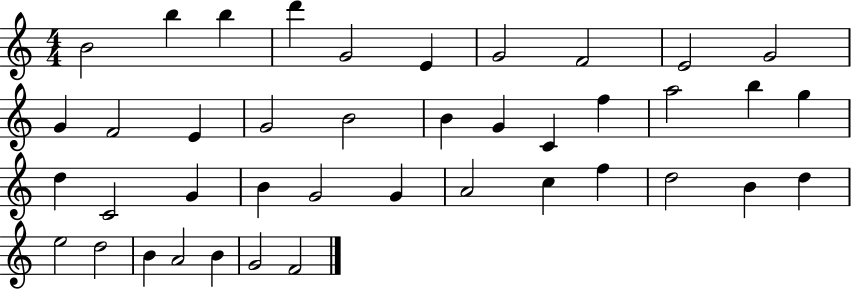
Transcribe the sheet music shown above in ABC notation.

X:1
T:
M:4/4
L:1/8
K:C
B4 b2 b2 | d'2 G4 E2 | G4 F4 | E4 G4 |
G2 F4 E2 | G4 B4 | B2 G2 C2 f2 | a4 b2 g2 |
d2 C4 G2 | B2 G4 G2 | A4 c2 f2 | d4 B2 d2 |
e4 d4 | B2 A4 B2 | G4 F4 |]